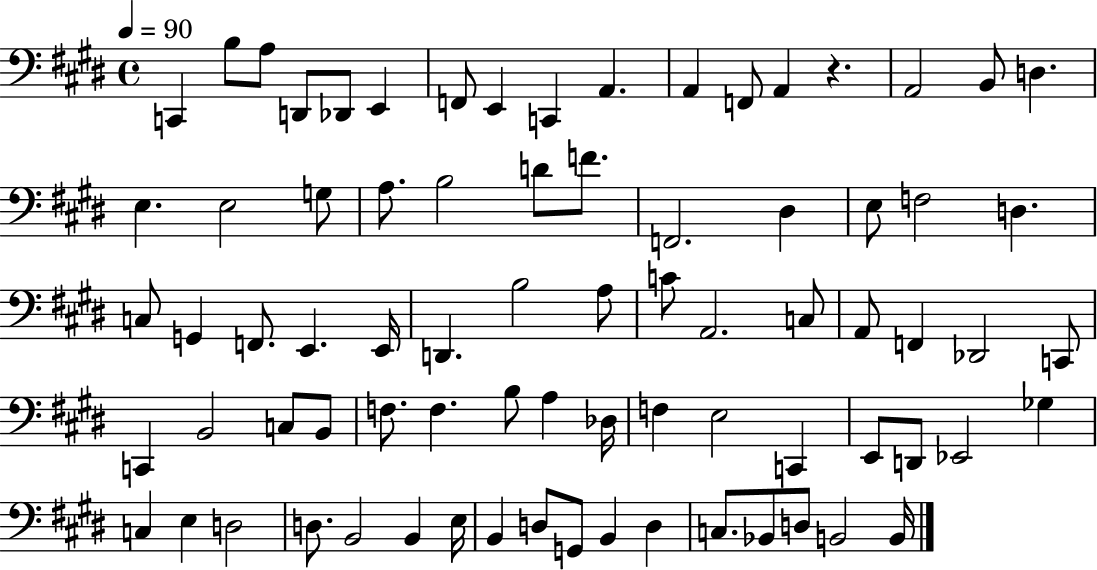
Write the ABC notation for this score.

X:1
T:
M:C
L:1/8
Q:1/4=90
K:E clef=bass
=C,,2 B, A, =D,, _D,, E,,2 | =F,, E,,2 =C,,2 A,,3 | A,,2 =F,, A,,2 z3 | A,,4 B,, =D,3 |
E,3 E,4 =G, | A,3/2 B,4 =D =F3/2 | =F,,6 D,2 | E, =F,4 =D,3 |
=C, =G,,2 =F,,3/2 E,,3 E,,/2 | =D,,3 B,4 A, | =C A,,6 =C, | A,, =F,,2 _D,,4 =C,, |
=C,,2 B,,4 =C, B,, | =F,3/2 =F,3 B, A,2 _D,/2 | =F,2 E,4 =C,,2 | E,, =D,, _E,,4 _G,2 |
=C,2 E,2 =D,4 | =D,3/2 B,,4 B,,2 E,/2 | B,,2 =D, =G,, B,,2 =D,2 | =C,3/2 _B,, =D, =B,,4 =B,,/2 |]